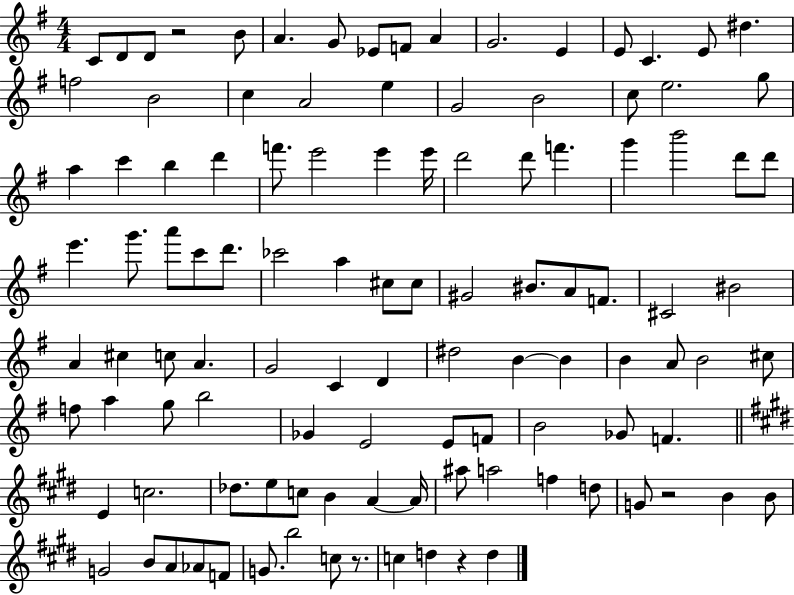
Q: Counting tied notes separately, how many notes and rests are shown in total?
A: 110